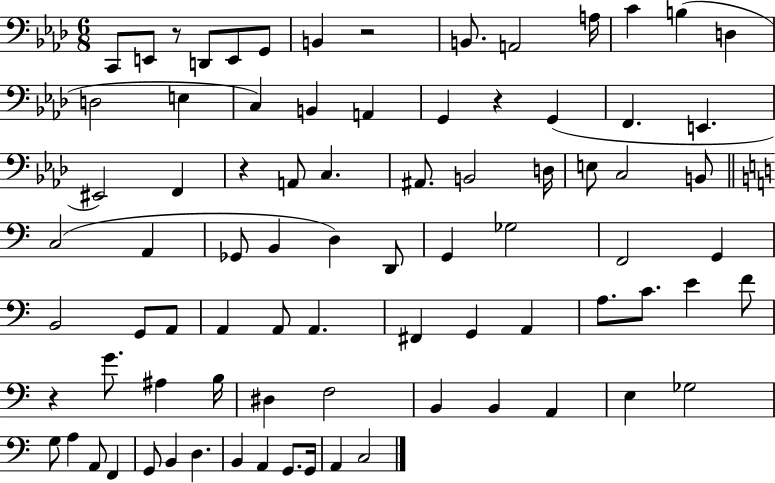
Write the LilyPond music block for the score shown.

{
  \clef bass
  \numericTimeSignature
  \time 6/8
  \key aes \major
  c,8 e,8 r8 d,8 e,8 g,8 | b,4 r2 | b,8. a,2 a16 | c'4 b4( d4 | \break d2 e4 | c4) b,4 a,4 | g,4 r4 g,4( | f,4. e,4. | \break eis,2) f,4 | r4 a,8 c4. | ais,8. b,2 d16 | e8 c2 b,8 | \break \bar "||" \break \key c \major c2( a,4 | ges,8 b,4 d4) d,8 | g,4 ges2 | f,2 g,4 | \break b,2 g,8 a,8 | a,4 a,8 a,4. | fis,4 g,4 a,4 | a8. c'8. e'4 f'8 | \break r4 g'8. ais4 b16 | dis4 f2 | b,4 b,4 a,4 | e4 ges2 | \break g8 a4 a,8 f,4 | g,8 b,4 d4. | b,4 a,4 g,8. g,16 | a,4 c2 | \break \bar "|."
}